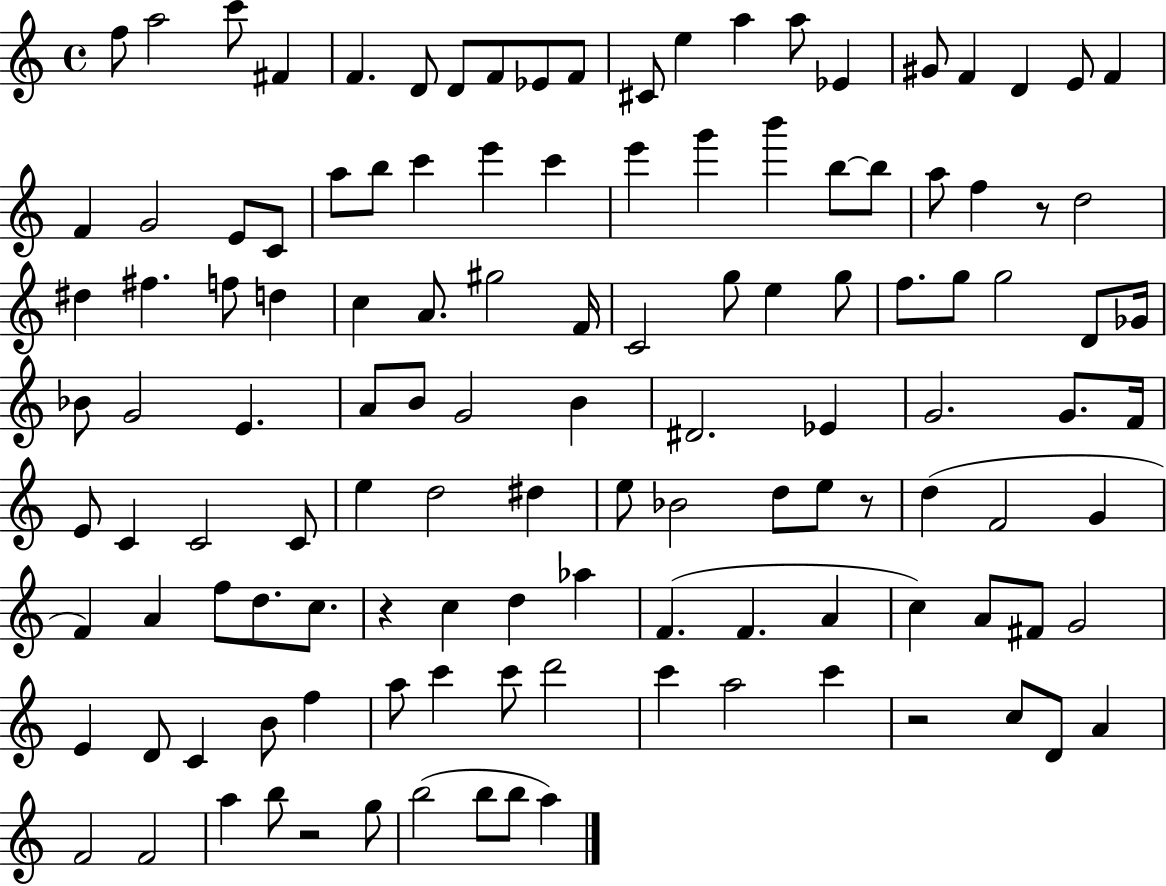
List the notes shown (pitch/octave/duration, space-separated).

F5/e A5/h C6/e F#4/q F4/q. D4/e D4/e F4/e Eb4/e F4/e C#4/e E5/q A5/q A5/e Eb4/q G#4/e F4/q D4/q E4/e F4/q F4/q G4/h E4/e C4/e A5/e B5/e C6/q E6/q C6/q E6/q G6/q B6/q B5/e B5/e A5/e F5/q R/e D5/h D#5/q F#5/q. F5/e D5/q C5/q A4/e. G#5/h F4/s C4/h G5/e E5/q G5/e F5/e. G5/e G5/h D4/e Gb4/s Bb4/e G4/h E4/q. A4/e B4/e G4/h B4/q D#4/h. Eb4/q G4/h. G4/e. F4/s E4/e C4/q C4/h C4/e E5/q D5/h D#5/q E5/e Bb4/h D5/e E5/e R/e D5/q F4/h G4/q F4/q A4/q F5/e D5/e. C5/e. R/q C5/q D5/q Ab5/q F4/q. F4/q. A4/q C5/q A4/e F#4/e G4/h E4/q D4/e C4/q B4/e F5/q A5/e C6/q C6/e D6/h C6/q A5/h C6/q R/h C5/e D4/e A4/q F4/h F4/h A5/q B5/e R/h G5/e B5/h B5/e B5/e A5/q